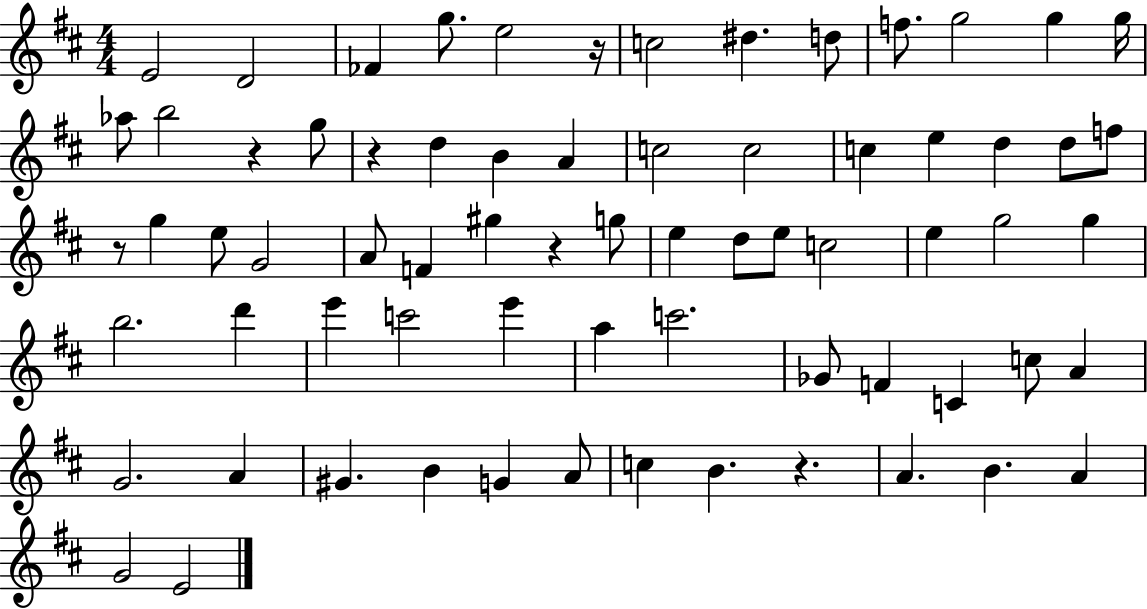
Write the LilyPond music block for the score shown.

{
  \clef treble
  \numericTimeSignature
  \time 4/4
  \key d \major
  e'2 d'2 | fes'4 g''8. e''2 r16 | c''2 dis''4. d''8 | f''8. g''2 g''4 g''16 | \break aes''8 b''2 r4 g''8 | r4 d''4 b'4 a'4 | c''2 c''2 | c''4 e''4 d''4 d''8 f''8 | \break r8 g''4 e''8 g'2 | a'8 f'4 gis''4 r4 g''8 | e''4 d''8 e''8 c''2 | e''4 g''2 g''4 | \break b''2. d'''4 | e'''4 c'''2 e'''4 | a''4 c'''2. | ges'8 f'4 c'4 c''8 a'4 | \break g'2. a'4 | gis'4. b'4 g'4 a'8 | c''4 b'4. r4. | a'4. b'4. a'4 | \break g'2 e'2 | \bar "|."
}